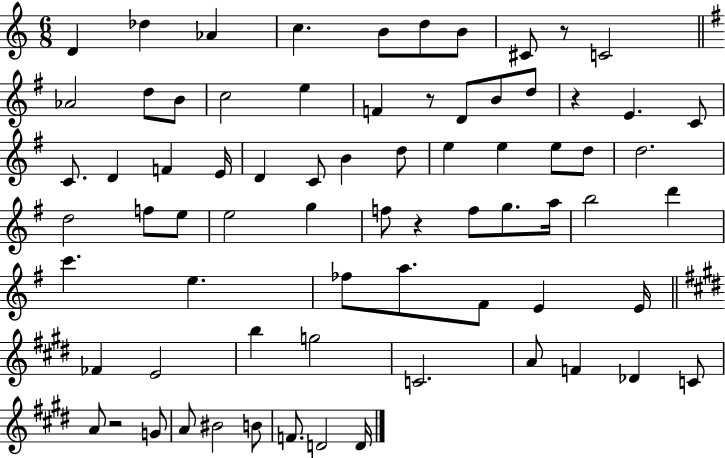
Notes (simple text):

D4/q Db5/q Ab4/q C5/q. B4/e D5/e B4/e C#4/e R/e C4/h Ab4/h D5/e B4/e C5/h E5/q F4/q R/e D4/e B4/e D5/e R/q E4/q. C4/e C4/e. D4/q F4/q E4/s D4/q C4/e B4/q D5/e E5/q E5/q E5/e D5/e D5/h. D5/h F5/e E5/e E5/h G5/q F5/e R/q F5/e G5/e. A5/s B5/h D6/q C6/q. E5/q. Fb5/e A5/e. F#4/e E4/q E4/s Fb4/q E4/h B5/q G5/h C4/h. A4/e F4/q Db4/q C4/e A4/e R/h G4/e A4/e B#4/h B4/e F4/e. D4/h D4/s